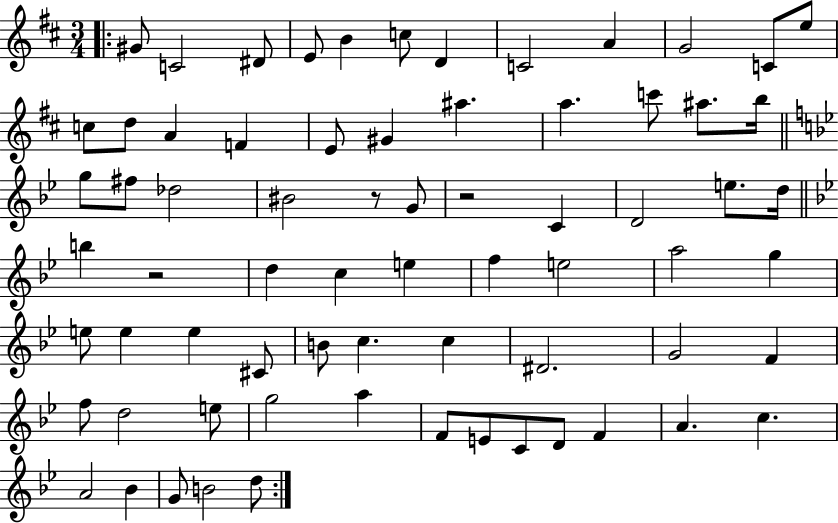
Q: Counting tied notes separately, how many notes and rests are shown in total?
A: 70